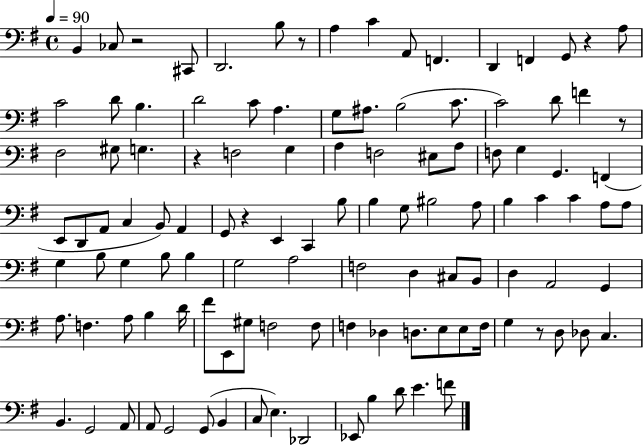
{
  \clef bass
  \time 4/4
  \defaultTimeSignature
  \key g \major
  \tempo 4 = 90
  b,4 ces8 r2 cis,8 | d,2. b8 r8 | a4 c'4 a,8 f,4. | d,4 f,4 g,8 r4 a8 | \break c'2 d'8 b4. | d'2 c'8 a4. | g8 ais8. b2( c'8. | c'2) d'8 f'4 r8 | \break fis2 gis8 g4. | r4 f2 g4 | a4 f2 eis8 a8 | f8 g4 g,4. f,4( | \break e,8 d,8 a,8 c4 b,8) a,4 | g,8 r4 e,4 c,4 b8 | b4 g8 bis2 a8 | b4 c'4 c'4 a8 a8 | \break g4 b8 g4 b8 b4 | g2 a2 | f2 d4 cis8 b,8 | d4 a,2 g,4 | \break a8. f4. a8 b4 d'16 | fis'8 e,8 gis8 f2 f8 | f4 des4 d8. e8 e8 f16 | g4 r8 d8 des8 c4. | \break b,4. g,2 a,8 | a,8 g,2 g,8( b,4 | c8 e4.) des,2 | ees,8 b4 d'8 e'4. f'8 | \break \bar "|."
}